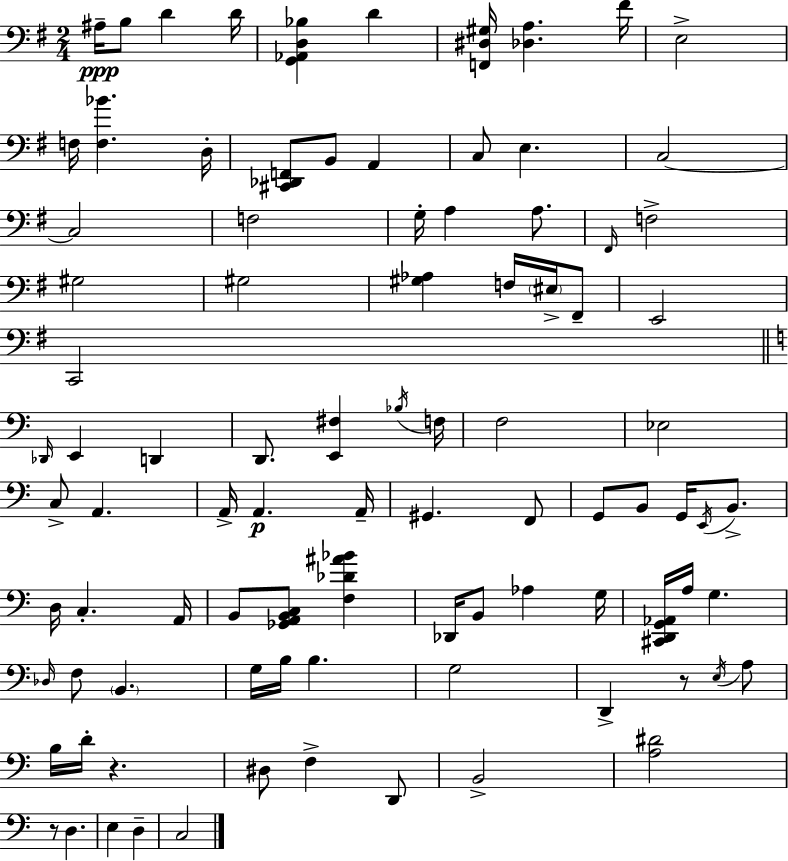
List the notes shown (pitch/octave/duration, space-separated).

A#3/s B3/e D4/q D4/s [G2,Ab2,D3,Bb3]/q D4/q [F2,D#3,G#3]/s [Db3,A3]/q. F#4/s E3/h F3/s [F3,Bb4]/q. D3/s [C#2,Db2,F2]/e B2/e A2/q C3/e E3/q. C3/h C3/h F3/h G3/s A3/q A3/e. {F#2/s} F3/h G#3/h G#3/h [G#3,Ab3]/q F3/s E#3/s F#2/e E2/h C2/h {Db2/s} E2/q D2/q D2/e. [E2,F#3]/q {Bb3/s} F3/s F3/h Eb3/h C3/e A2/q. A2/s A2/q. A2/s G#2/q. F2/e G2/e B2/e G2/s {E2/s} B2/e. D3/s C3/q. A2/s B2/e [Gb2,A2,B2,C3]/e [F3,Db4,A#4,Bb4]/q Db2/s B2/e Ab3/q G3/s [C#2,D2,G2,Ab2]/s A3/s G3/q. {Db3/s} F3/e B2/q. G3/s B3/s B3/q. G3/h D2/q R/e {E3/s} A3/e B3/s D4/s R/q. D#3/e F3/q D2/e B2/h [A3,D#4]/h R/e D3/q. E3/q D3/q C3/h